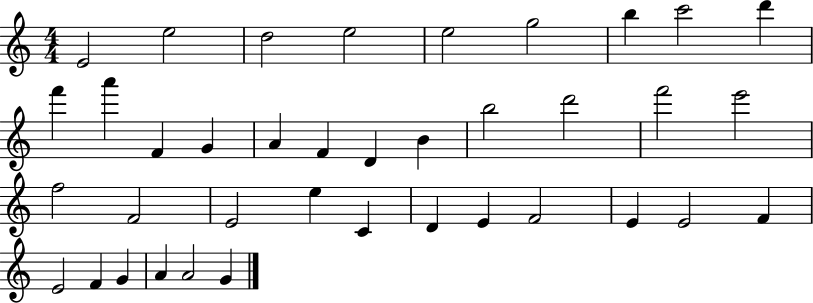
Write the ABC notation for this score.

X:1
T:
M:4/4
L:1/8
K:C
E4 e4 | d4 e4 | e4 g4 | b2 c'4 d'2 |
f'2 a'2 F2 G2 | A2 F2 D2 B2 | b4 d'4 | f'4 e'4 |
f4 F4 | E4 e2 C2 | D2 E2 F4 | E2 E4 F2 |
E4 F2 G2 | A2 A4 G2 |]